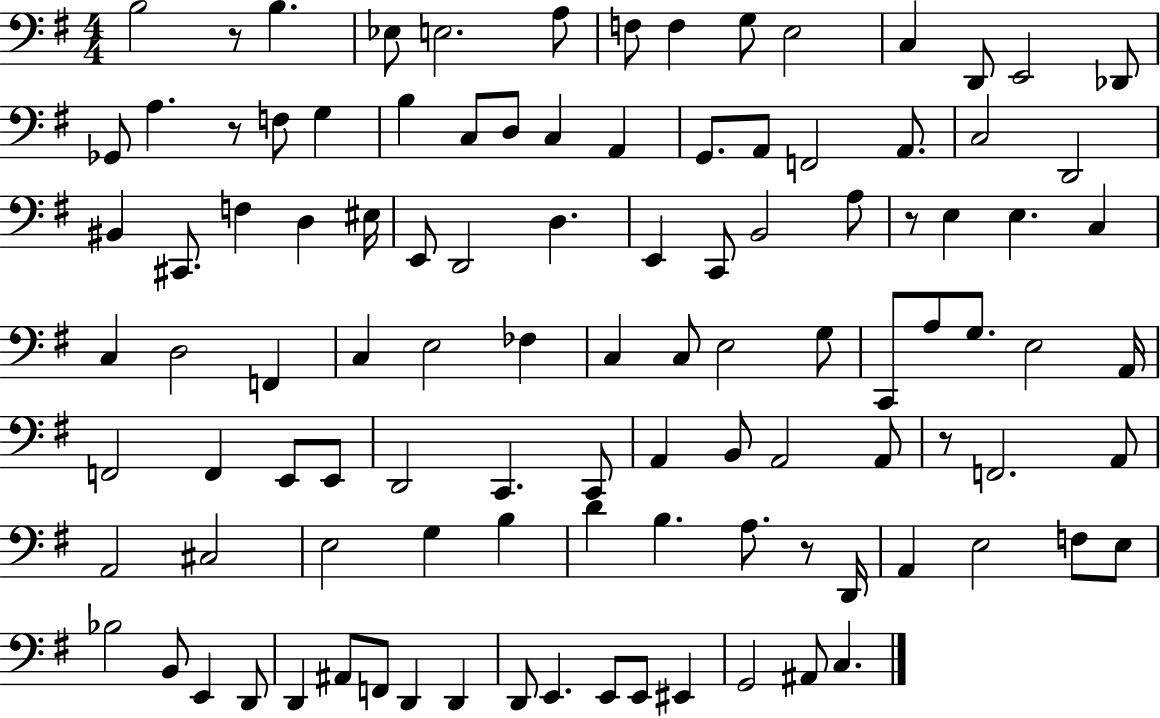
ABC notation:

X:1
T:
M:4/4
L:1/8
K:G clef=bass
B,4 z B,3 | _E, =E,6 A, | =F, =F,2 G, E,4 | C,2 D,, E,,4 _D,, |
_G,, A,3 z =F, =G,2 | B,2 C, D, C,2 A,,2 | G,,3/2 A,, =F,,4 A,,3/2 | C,4 D,,4 |
^B,,2 ^C,,3/2 =F,2 D,2 ^E,/2 | E,, D,,4 D,3 | E,,2 C,, B,,4 A, | z E,2 E,3 C,2 |
C,2 D,4 =F,,2 | C,2 E,4 _F,2 | C,2 C, E,4 G, | C,, A, G,3/2 E,4 A,,/2 |
=F,,4 =F,,2 E,, E,, | D,,4 C,,3 C,, | A,,2 B,, A,,4 A,, | z =F,,6 A,, |
A,,4 ^C,4 | E,4 G,2 B,2 | D2 B,3 A,3/2 z D,,/2 | A,,2 E,4 =F, E, |
_B,4 =B,, E,,2 D,, | D,,2 ^A,, =F,, D,,2 D,,2 | D,, E,,3 E,, E,, ^E,,2 | G,,4 ^A,, C,3 |]